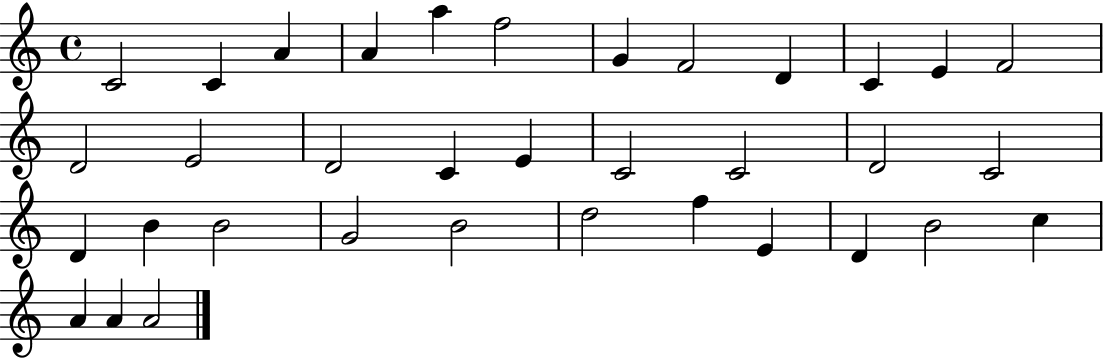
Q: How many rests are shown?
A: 0